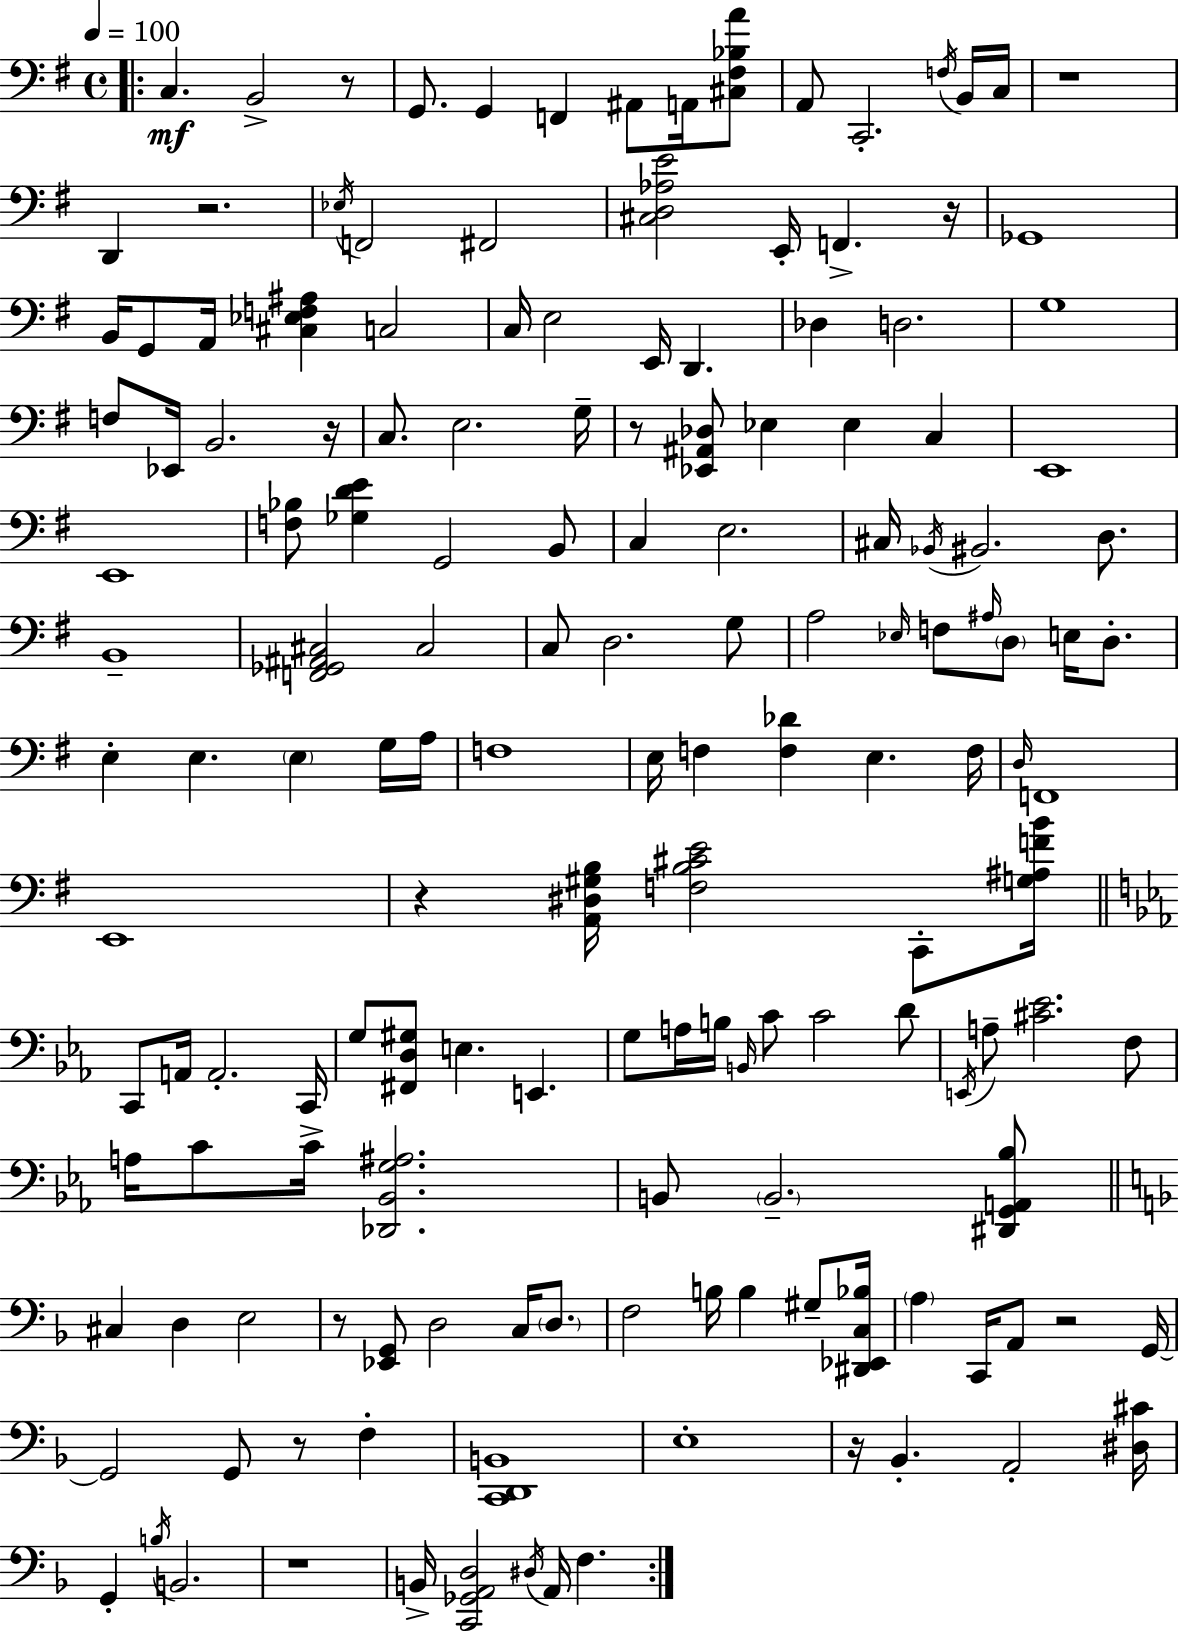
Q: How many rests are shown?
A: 12